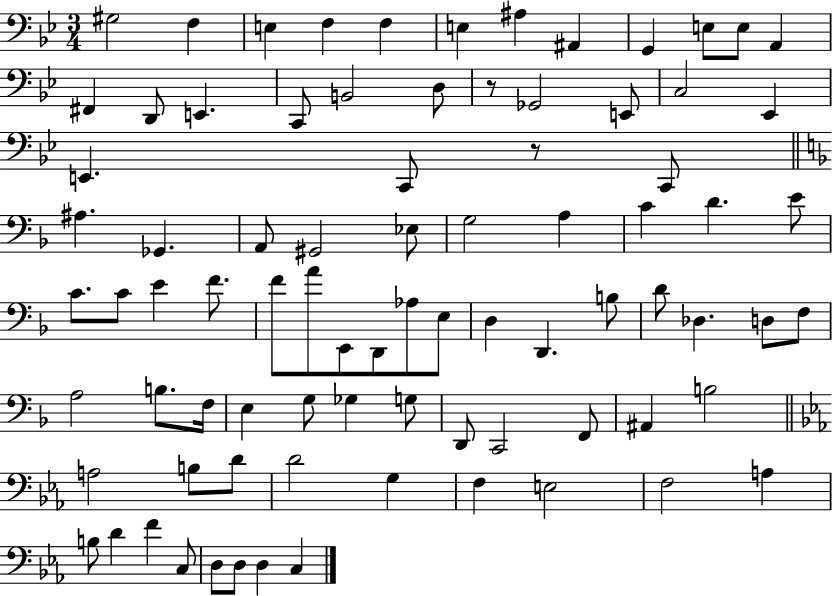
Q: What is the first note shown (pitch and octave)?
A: G#3